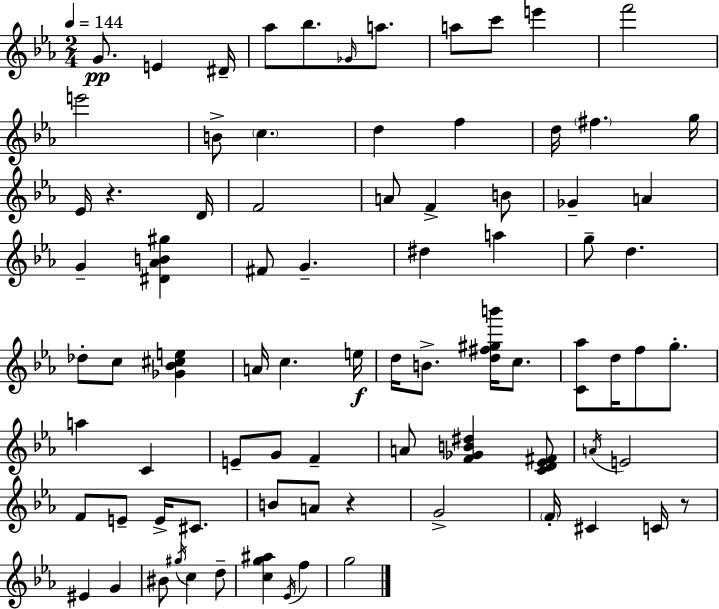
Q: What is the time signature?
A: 2/4